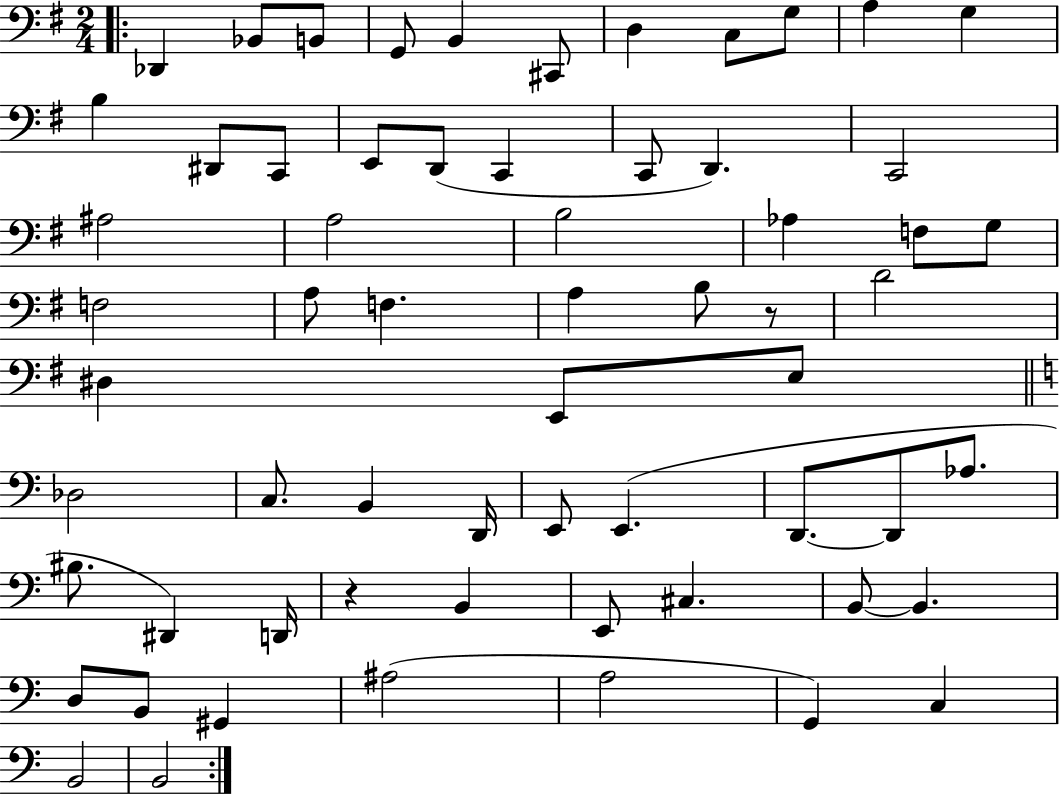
Db2/q Bb2/e B2/e G2/e B2/q C#2/e D3/q C3/e G3/e A3/q G3/q B3/q D#2/e C2/e E2/e D2/e C2/q C2/e D2/q. C2/h A#3/h A3/h B3/h Ab3/q F3/e G3/e F3/h A3/e F3/q. A3/q B3/e R/e D4/h D#3/q E2/e E3/e Db3/h C3/e. B2/q D2/s E2/e E2/q. D2/e. D2/e Ab3/e. B#3/e. D#2/q D2/s R/q B2/q E2/e C#3/q. B2/e B2/q. D3/e B2/e G#2/q A#3/h A3/h G2/q C3/q B2/h B2/h